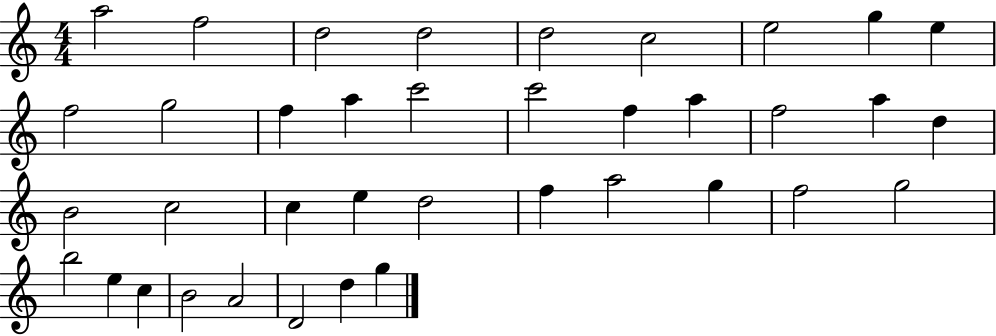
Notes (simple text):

A5/h F5/h D5/h D5/h D5/h C5/h E5/h G5/q E5/q F5/h G5/h F5/q A5/q C6/h C6/h F5/q A5/q F5/h A5/q D5/q B4/h C5/h C5/q E5/q D5/h F5/q A5/h G5/q F5/h G5/h B5/h E5/q C5/q B4/h A4/h D4/h D5/q G5/q